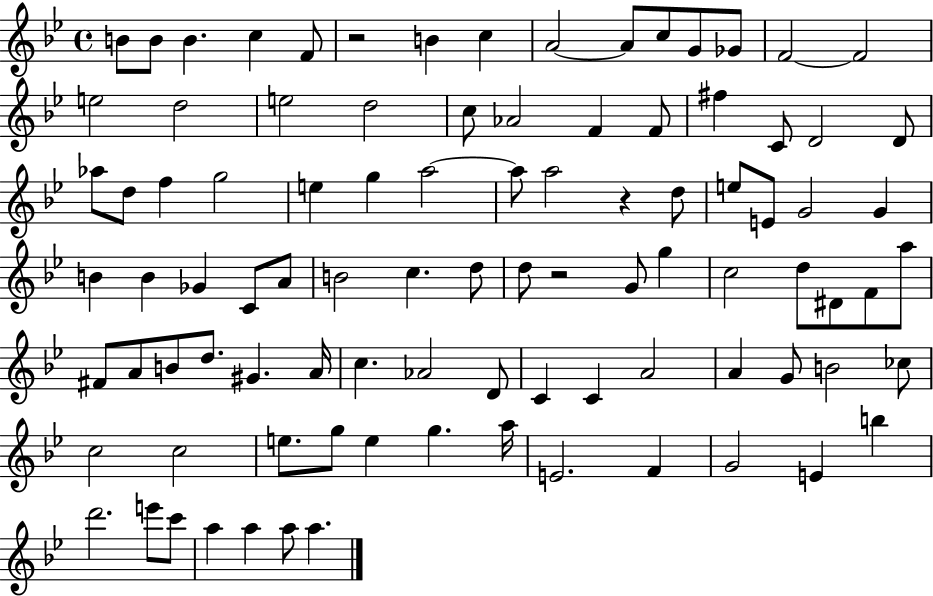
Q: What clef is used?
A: treble